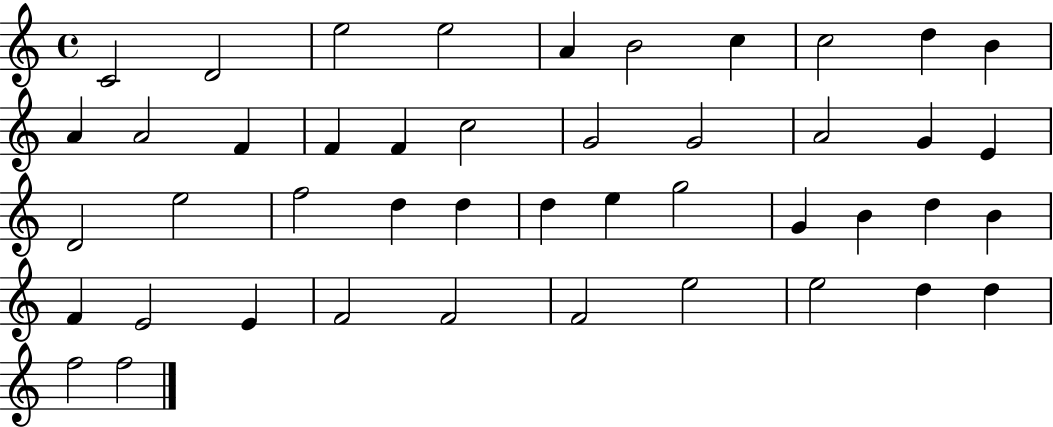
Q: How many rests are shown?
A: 0